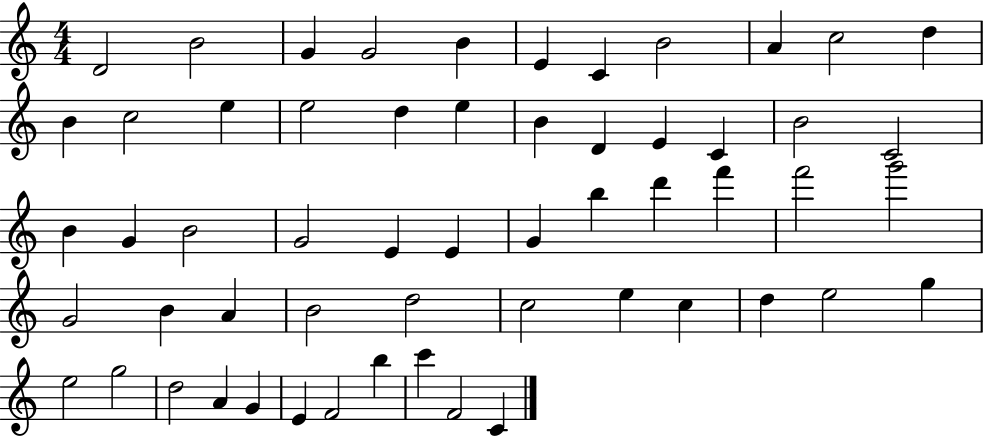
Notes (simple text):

D4/h B4/h G4/q G4/h B4/q E4/q C4/q B4/h A4/q C5/h D5/q B4/q C5/h E5/q E5/h D5/q E5/q B4/q D4/q E4/q C4/q B4/h C4/h B4/q G4/q B4/h G4/h E4/q E4/q G4/q B5/q D6/q F6/q F6/h G6/h G4/h B4/q A4/q B4/h D5/h C5/h E5/q C5/q D5/q E5/h G5/q E5/h G5/h D5/h A4/q G4/q E4/q F4/h B5/q C6/q F4/h C4/q